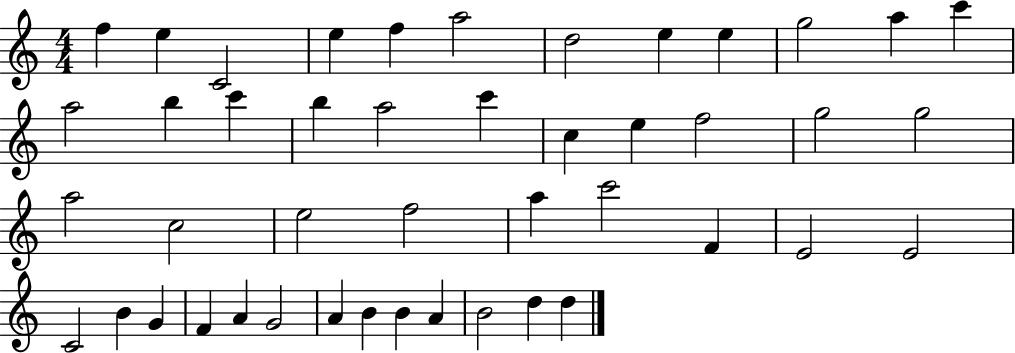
{
  \clef treble
  \numericTimeSignature
  \time 4/4
  \key c \major
  f''4 e''4 c'2 | e''4 f''4 a''2 | d''2 e''4 e''4 | g''2 a''4 c'''4 | \break a''2 b''4 c'''4 | b''4 a''2 c'''4 | c''4 e''4 f''2 | g''2 g''2 | \break a''2 c''2 | e''2 f''2 | a''4 c'''2 f'4 | e'2 e'2 | \break c'2 b'4 g'4 | f'4 a'4 g'2 | a'4 b'4 b'4 a'4 | b'2 d''4 d''4 | \break \bar "|."
}